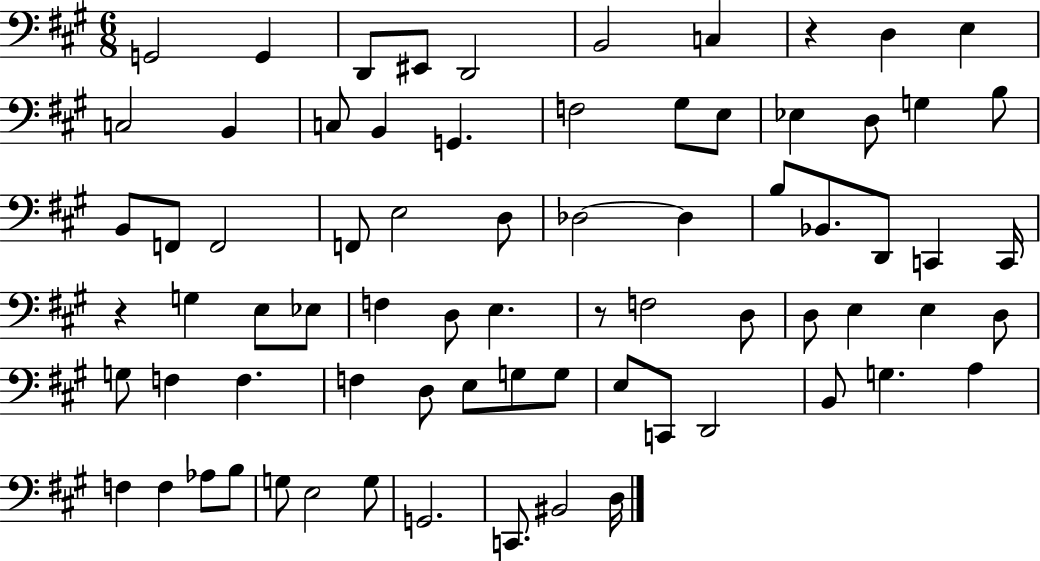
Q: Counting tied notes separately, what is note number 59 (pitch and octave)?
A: G3